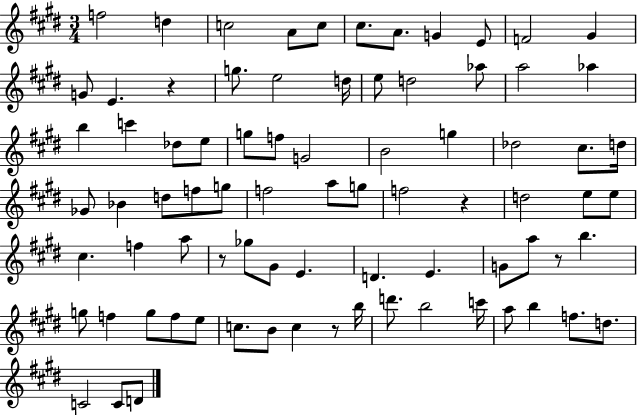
X:1
T:
M:3/4
L:1/8
K:E
=f4 =d2 | =c4 A =c | c3/2 A3/2 =G2 E | =F4 G2 |
=G E3 z2 | =g3/2 e4 =d/2 | e =d4 _a | a4 _a2 |
b2 =c'2 _d e | =g =f =G4 | B4 =g2 | _d4 c3/2 =d/2 |
_G _B2 =d =f =g | =f4 a =g | =f4 z2 | =d4 e e |
c3 =f2 a | z _g ^G E3 | =D3 E3 | =G a z b3 |
=g =f2 =g =f e | =c3/2 B =c2 z b/2 | =d'3/2 b4 =c'/2 | a b2 =f3/2 =d3/2 |
=C4 =C =D |]